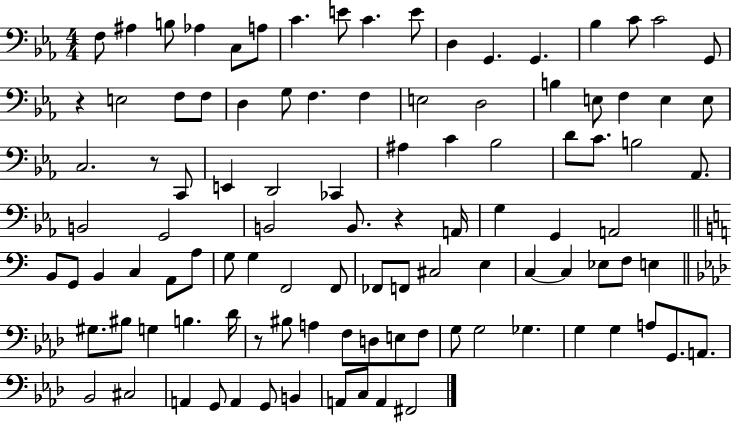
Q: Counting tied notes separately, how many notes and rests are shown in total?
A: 104